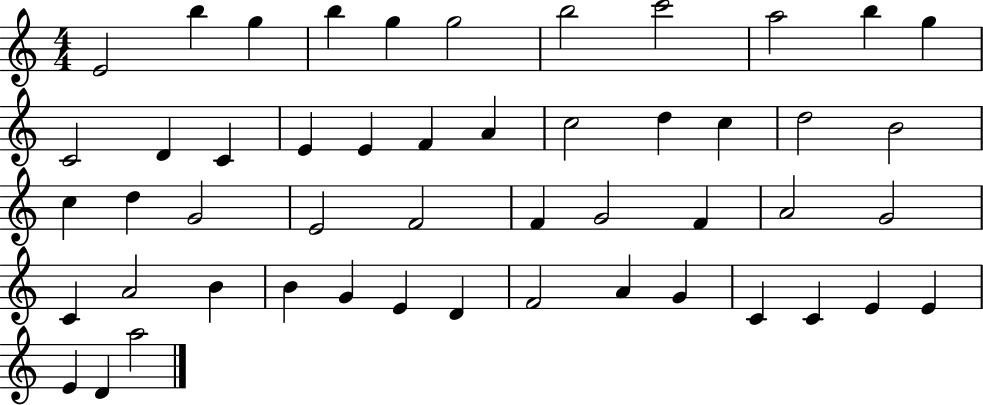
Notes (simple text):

E4/h B5/q G5/q B5/q G5/q G5/h B5/h C6/h A5/h B5/q G5/q C4/h D4/q C4/q E4/q E4/q F4/q A4/q C5/h D5/q C5/q D5/h B4/h C5/q D5/q G4/h E4/h F4/h F4/q G4/h F4/q A4/h G4/h C4/q A4/h B4/q B4/q G4/q E4/q D4/q F4/h A4/q G4/q C4/q C4/q E4/q E4/q E4/q D4/q A5/h